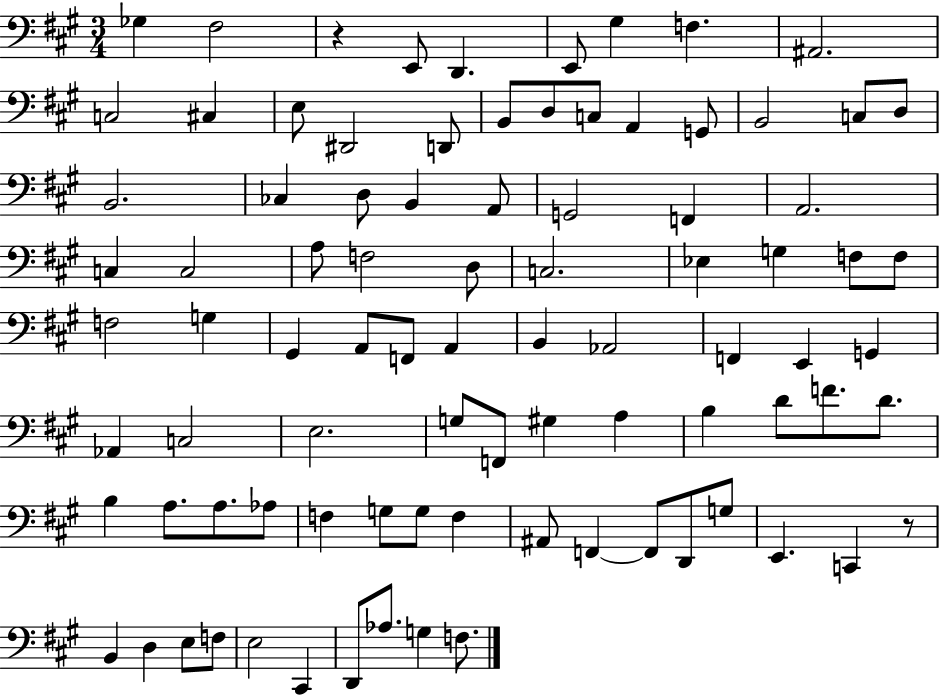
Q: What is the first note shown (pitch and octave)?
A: Gb3